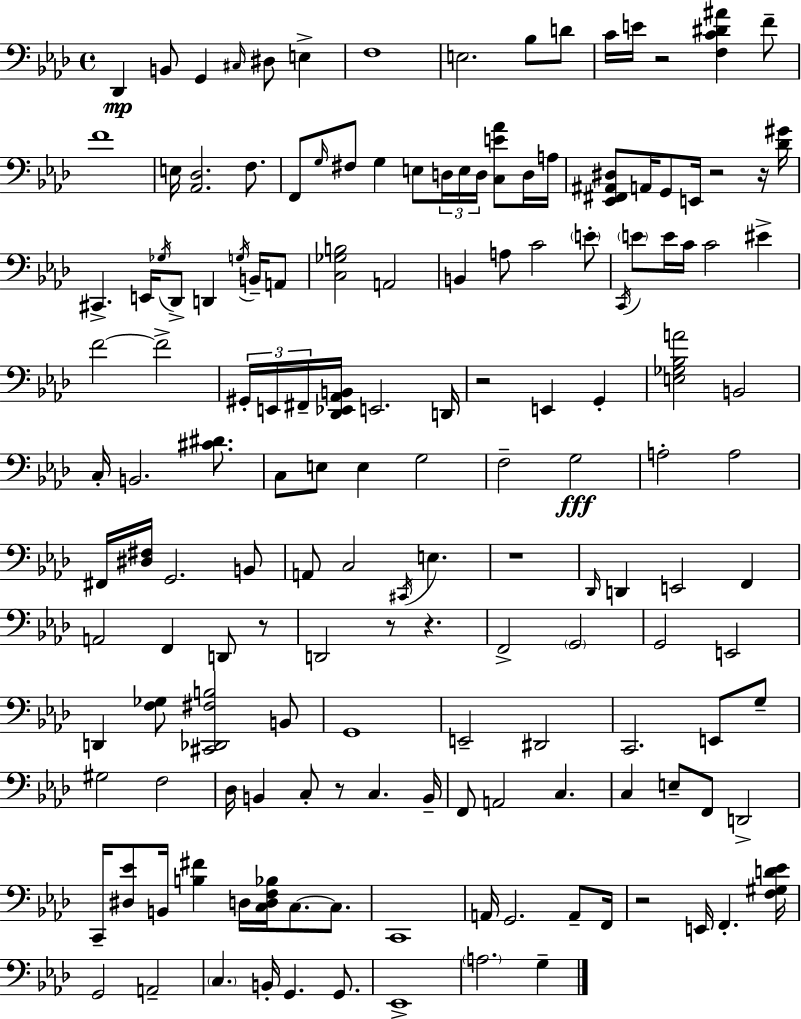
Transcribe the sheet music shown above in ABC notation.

X:1
T:
M:C
L:1/8
K:Ab clef=bass
!mp!D,,2 =B,, G,,2 {^C,/2} ^D, !accent!=E,2 | F,8 | =E,6 B, =D | C/2 =E/2 z4 [F,C^D^A]2 !tenuto!F |
F8 | =E,/2 [A,,D,]6 F,3/2 | F,, {G,/2} ^F, G,2 =E, (3=D,/2 =E,/2 =D,/2 [C,=EA] =D,/2 =A,/2 | [E,,^F,,^A,,^D,] =A,,/2 G,, =E,,/2 z4 z/2 [_D^G]/2 |
!accent!^C,,3 =E,,/2 {/_G,/2} !accent!D,, =D,,2 {/=G,/2} !tenuto!=B,,/2 =A,, | [C,_G,=B,]4 =A,,4 | =B,,2 =A, C4 .=E | {/C,,/2} =E =E/2 C/2 C4 !accent!^E2 |
F4- !accent!F4 | (3.^G,,/2 =E,,/2 !tenuto!^F,,/2 [D,,_E,,A,,=B,,]/2 =E,,6 =D,,/2 | z4 =E,,2 .G,,2 | [=E,_G,B,=A]4 =B,,4 |
.C,/2 =B,,6 [^C^D]3/2 | C, =E, =E,2 G,4 | !tenuto!F,4 !fff!G,4 | .=A,4 =A,4 |
^F,,/2 [^D,^F,]/2 G,,6 =B,, | =A,, C,4 {/^C,,/2} =E,3 | z8 | {D,,/2} =D,,2 =E,,4 F,,2 |
=A,,4 F,,2 =D,, z | =D,,4 z z3 | !accent!F,,4 G,,4 | G,,4 =E,,4 |
=D,,2 [F,_G,] [^C,,_D,,^F,=B,]4 =B,, | G,,8 | !tenuto!=E,,4 ^D,,4 | C,,6 =E,, !tenuto!G, |
^G,4 F,4 | D,/2 =B,,2 .C, z C,3 !tenuto!=B,,/2 | F,, =A,,4 C,3 | C,2 !tenuto!=E, F,, !accent!=D,,4 |
!tenuto!C,,/2 [^D,E] =B,,/2 [=B,^F]2 =D,/2 [C,=D,=F,_B,]/2 C,3/2- C,3/2 | C,,8 | =A,,/2 G,,6 !tenuto!=A,, F,,/2 | z4 =E,,/2 .F,,3 [F,^G,=D_E]/2 |
G,,4 !tenuto!=A,,4 | C,3 .=B,,/2 G,,3 G,,3/2 | !accent!E,,8 | =A,6 !tenuto!G,2 |]